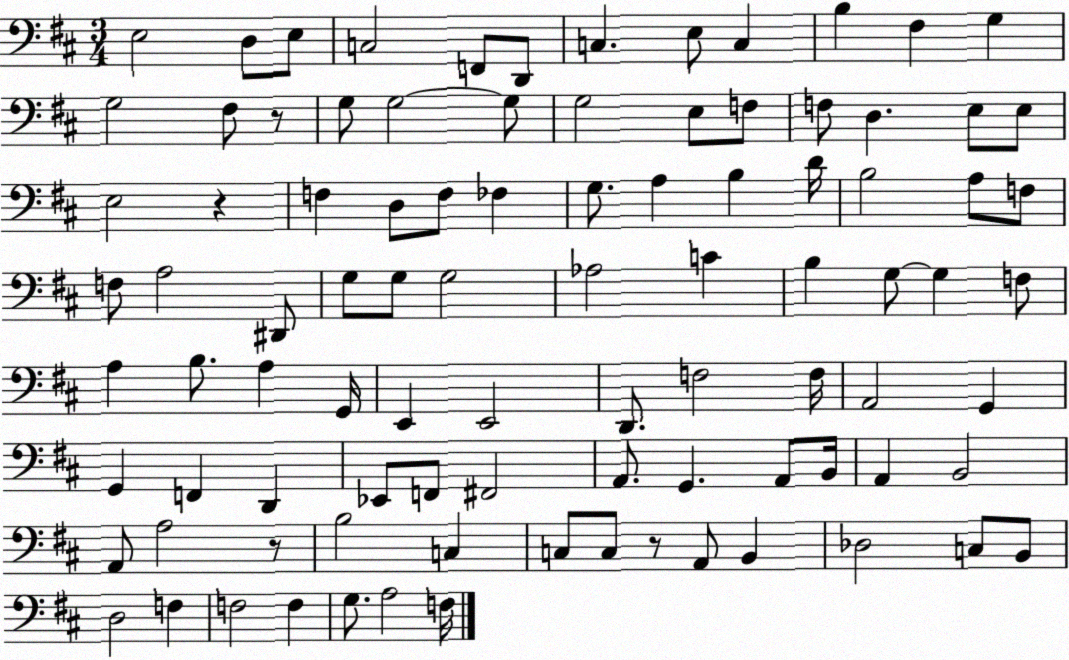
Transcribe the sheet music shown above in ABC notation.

X:1
T:
M:3/4
L:1/8
K:D clef=bass
E,4 D, E, | =C,4 =F,, D,, | =C,3 E, =C,2 | B,2 F,2 G,2 |
G,4 F, z | G, G,4- G, | G,4 E, =F, | =F, D,3 E, E, |
E,4 z2 | =F,2 D, =F, _F,2 | G,3/2 A,2 B,2 D/2 | B,4 A, =F, |
=F, A,4 ^D,, | G, G, G,4 | _A,4 =C2 | B,2 G,- G,2 =F, |
A,2 B,3/2 A,2 G,,/2 | E,,2 E,,4 | D,,3/2 =F,4 =F,/2 | A,,4 G,,2 |
G,,2 =F,,2 D,,2 | _E,, =F,, ^F,,4 | A,,3/2 G,,3 A,, B,,/2 | A,,2 B,,4 |
A,, A,4 z | B,4 =C,2 | =C, =C, z A,, B,,2 | _D,4 =C, B,, |
D,4 =F,2 | =F,4 =F,2 | G,3/2 A,4 =F,/2 |]